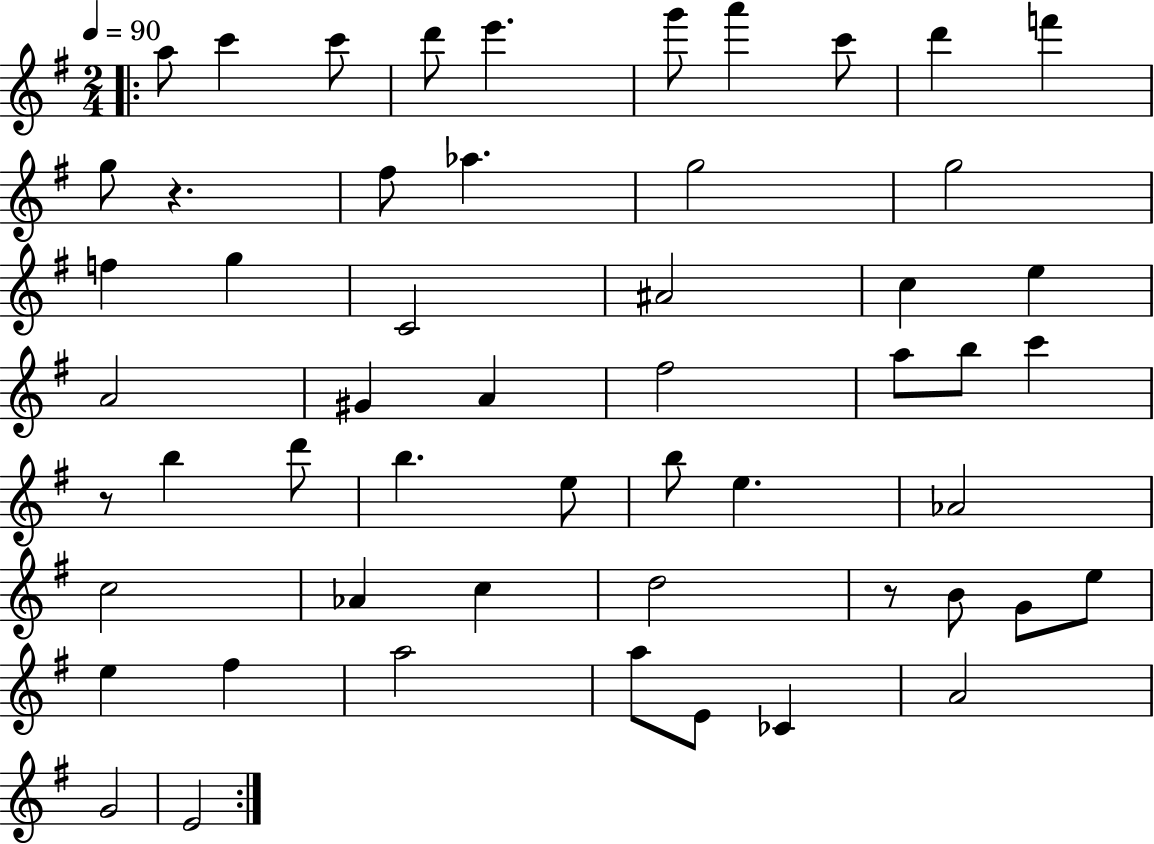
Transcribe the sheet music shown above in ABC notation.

X:1
T:
M:2/4
L:1/8
Q:1/4=90
K:G
|: a c'2 c' | d' e'3 | g' a'2 c' | d'2 =f'2 |
g z3 | f _a3 | g4 | g4 |
=f2 g2 | C4 | ^A4 | c2 e2 |
A4 | ^G2 A2 | f4 | a b c'2 |
z b2 d' | b3 e | b e3 | _A4 |
c4 | _A2 c2 | d4 | z B G e |
e2 f2 | a4 | a E _C2 | A4 |
G4 | E4 :|